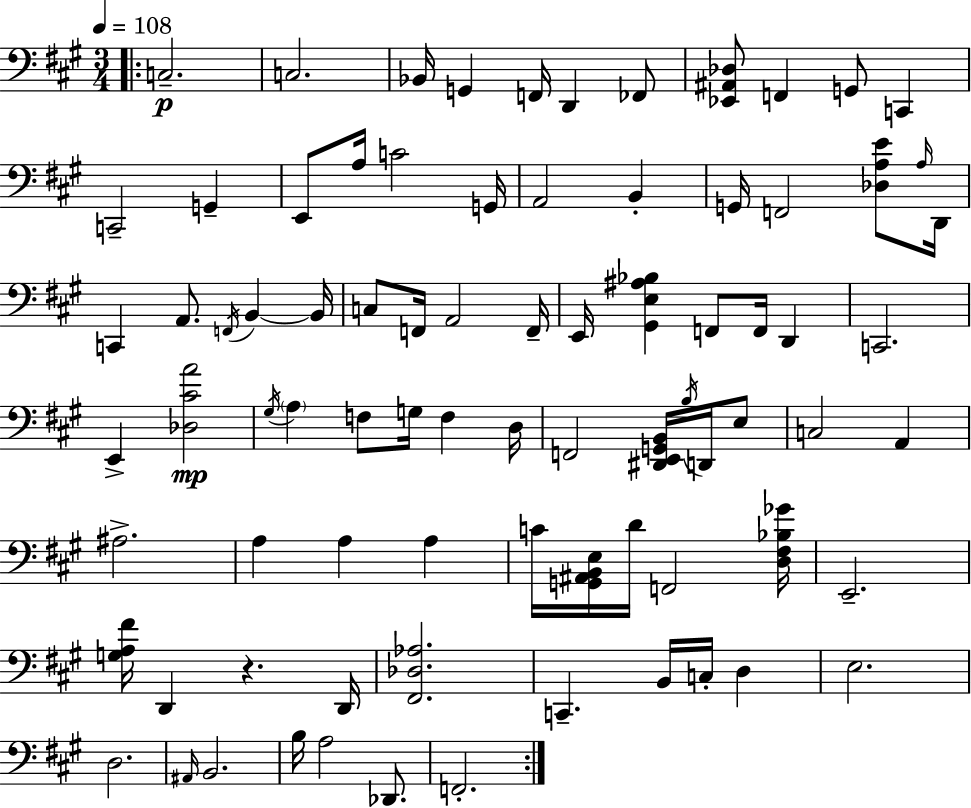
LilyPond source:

{
  \clef bass
  \numericTimeSignature
  \time 3/4
  \key a \major
  \tempo 4 = 108
  \repeat volta 2 { \bar ".|:" c2.--\p | c2. | bes,16 g,4 f,16 d,4 fes,8 | <ees, ais, des>8 f,4 g,8 c,4 | \break c,2-- g,4-- | e,8 a16 c'2 g,16 | a,2 b,4-. | g,16 f,2 <des a e'>8 \grace { a16 } d,16 | \break c,4 a,8. \acciaccatura { f,16 } b,4~ b,16 | c8 f,16 a,2 f,16-- | e,16 <gis, e ais bes>4 f,8 f,16 d,4 | c,2. | \break e,4-> <des cis' a'>2\mp | \acciaccatura { gis16 } \parenthesize a4 f8 g16 f4 d16 | f,2 <dis, e, g, b,>16 \acciaccatura { b16 } d,16 e8 | c2 a,4 | \break ais2.-> | a4 a4 a4 | c'16 <g, ais, b, e>16 d'16 f,2 <d fis bes ges'>16 | e,2.-- | \break <g a fis'>16 d,4 r4. d,16 | <fis, des aes>2. | c,4.-- b,16 c16-. d4 | e2. | \break d2. | \grace { ais,16 } b,2. | b16 a2 des,8. | f,2.-. | \break }
}